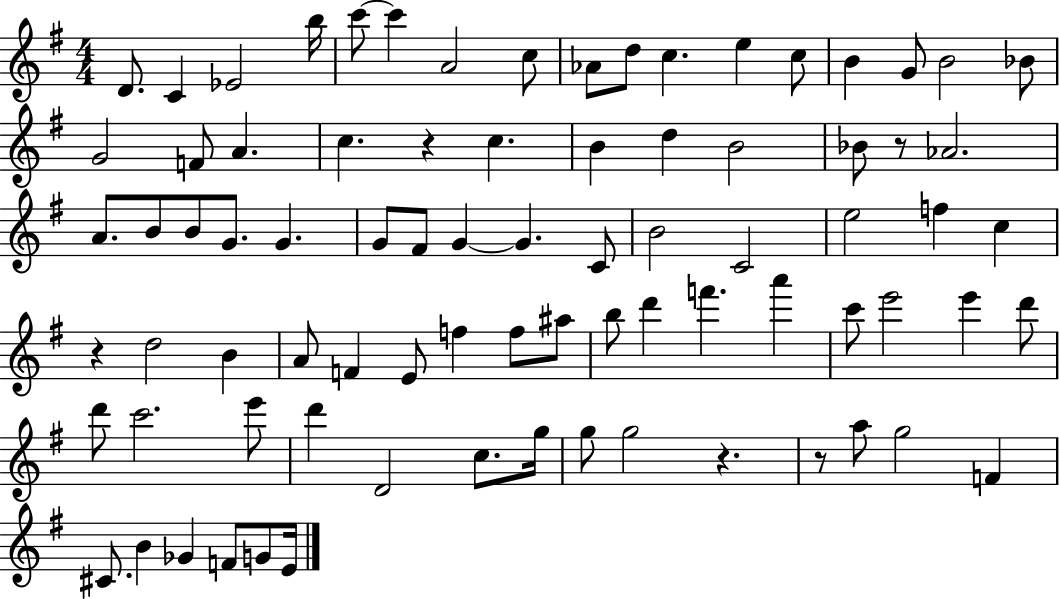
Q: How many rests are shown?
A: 5